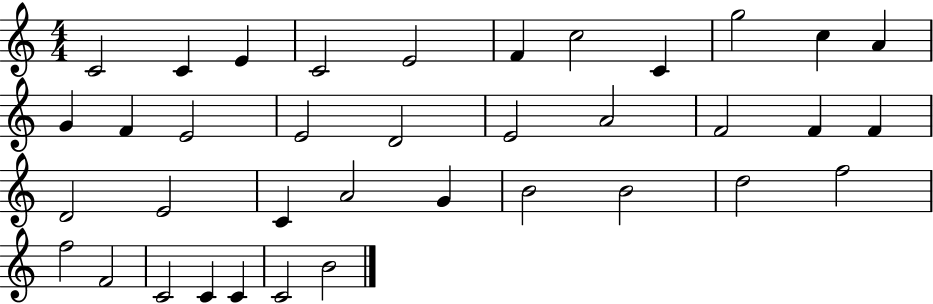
C4/h C4/q E4/q C4/h E4/h F4/q C5/h C4/q G5/h C5/q A4/q G4/q F4/q E4/h E4/h D4/h E4/h A4/h F4/h F4/q F4/q D4/h E4/h C4/q A4/h G4/q B4/h B4/h D5/h F5/h F5/h F4/h C4/h C4/q C4/q C4/h B4/h